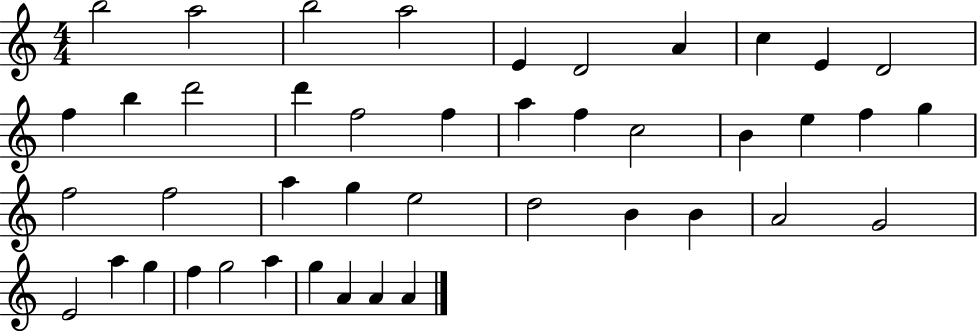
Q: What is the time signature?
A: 4/4